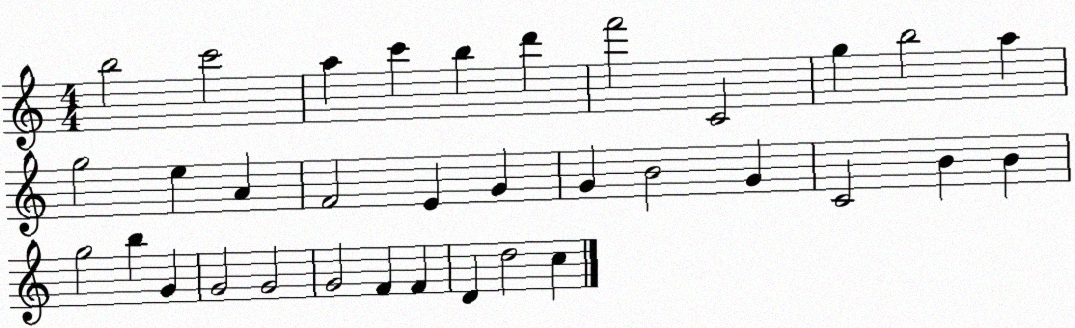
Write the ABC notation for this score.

X:1
T:
M:4/4
L:1/8
K:C
b4 c'4 | a2 c'2 b2 d'2 | f'4 C4 | g2 b4 a2 |
g4 e2 A2 | F4 E2 G2 | G2 B4 G2 | C4 B2 B2 |
g4 b2 G2 | G4 G4 | G4 F2 F2 | D2 d4 c2 |]